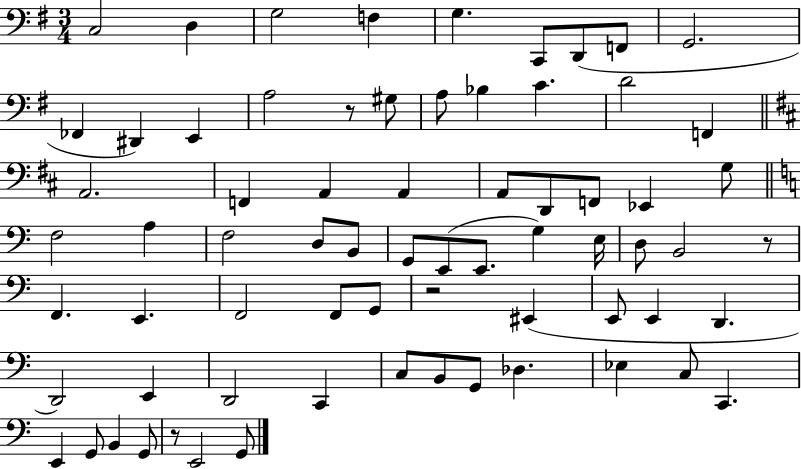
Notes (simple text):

C3/h D3/q G3/h F3/q G3/q. C2/e D2/e F2/e G2/h. Fb2/q D#2/q E2/q A3/h R/e G#3/e A3/e Bb3/q C4/q. D4/h F2/q A2/h. F2/q A2/q A2/q A2/e D2/e F2/e Eb2/q G3/e F3/h A3/q F3/h D3/e B2/e G2/e E2/e E2/e. G3/q E3/s D3/e B2/h R/e F2/q. E2/q. F2/h F2/e G2/e R/h E#2/q E2/e E2/q D2/q. D2/h E2/q D2/h C2/q C3/e B2/e G2/e Db3/q. Eb3/q C3/e C2/q. E2/q G2/e B2/q G2/e R/e E2/h G2/e